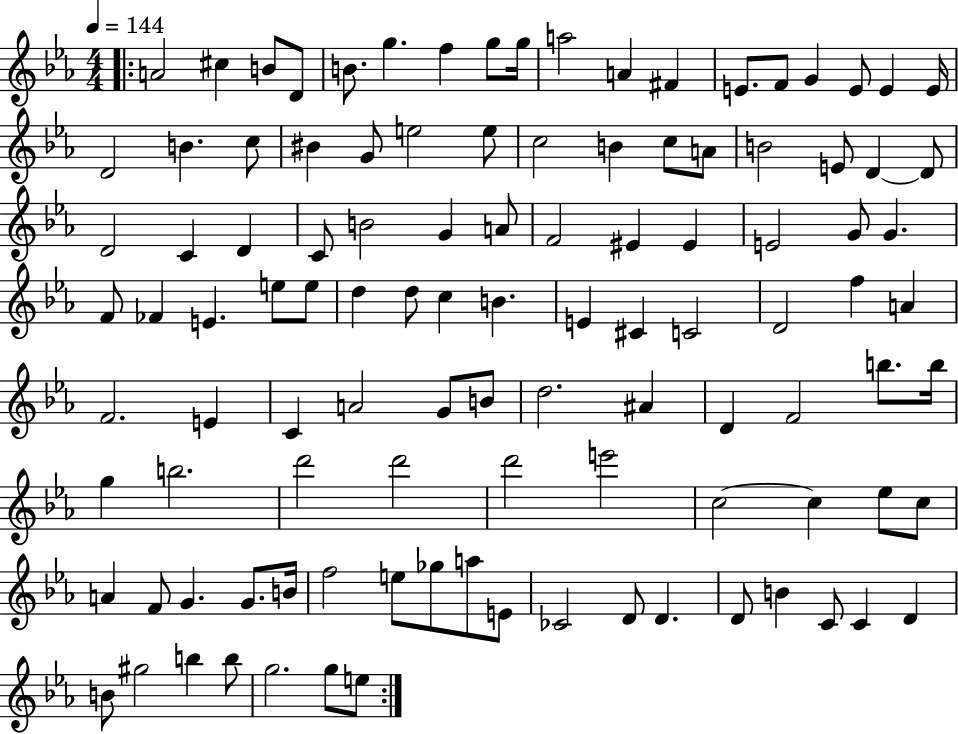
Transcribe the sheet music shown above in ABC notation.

X:1
T:
M:4/4
L:1/8
Q:1/4=144
K:Eb
|: =A4 ^c2 =B D | =B3/2 g3 f2 g g/2 | =a4 =A2 ^F2 | =E3/2 F G2 =E =E2 =E/2 |
D4 =B3 c | ^B2 G =e4 =e | c4 =B2 c =A | =B4 =E D2- D |
D4 C2 D2 | C =B4 G2 =A | F4 ^E2 ^E2 | =E4 G G3 |
F _F2 =E3 =e =e | d2 d c2 =B3 | =E2 ^C2 =C4 | D4 f2 =A2 |
F6 =E2 | C2 =A4 G =B | d6 ^A2 | D2 F4 =b3/2 =b/2 |
g2 =b6 | d'4 d'4 | d'4 =e'4 | c4- c2 e c |
=A2 F G3 G3/2 =B/2 | f4 =e _g =a =E | _C4 D D3 | D =B2 C C2 D2 |
=B ^g4 =b2 =b | g6 g =e :|